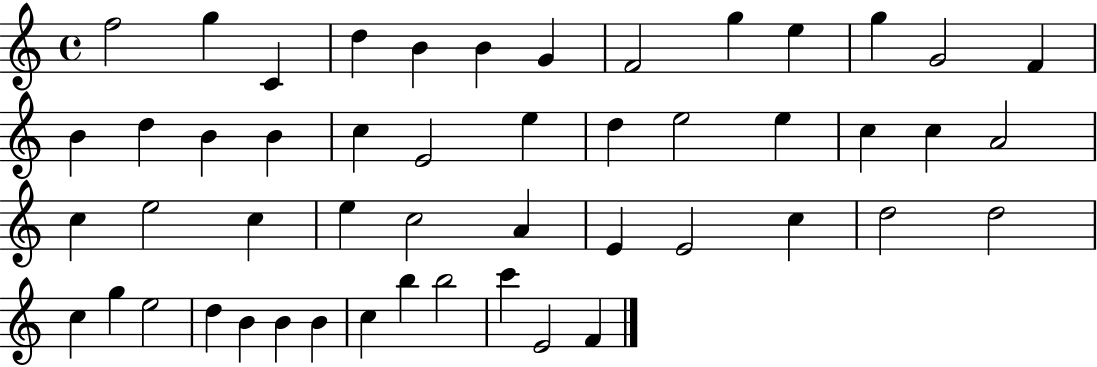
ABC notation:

X:1
T:
M:C
L:1/8
K:C
f4 g2 C2 | d2 B2 B2 G2 | F4 g2 e2 | g2 G4 F2 |
B2 d2 B2 B2 | c2 E4 e2 | d2 e4 e2 | c2 c2 A4 |
c2 e4 c2 | e2 c4 A2 | E2 E4 c2 | d4 d4 |
c2 g2 e4 | d2 B2 B2 B2 | c2 b2 b4 | c'2 E4 F2 |]